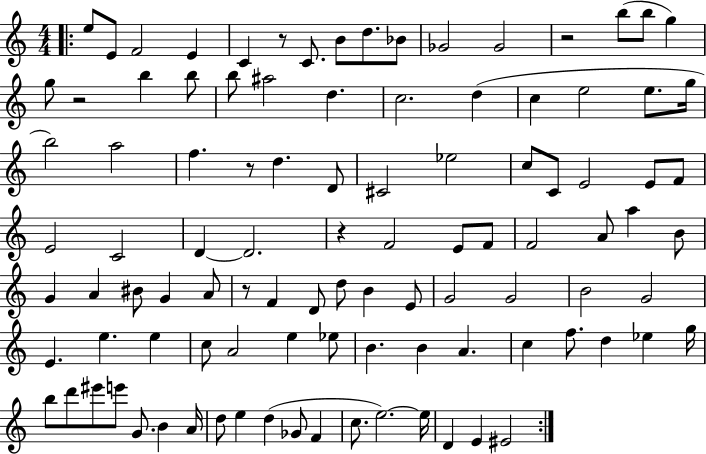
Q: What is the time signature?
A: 4/4